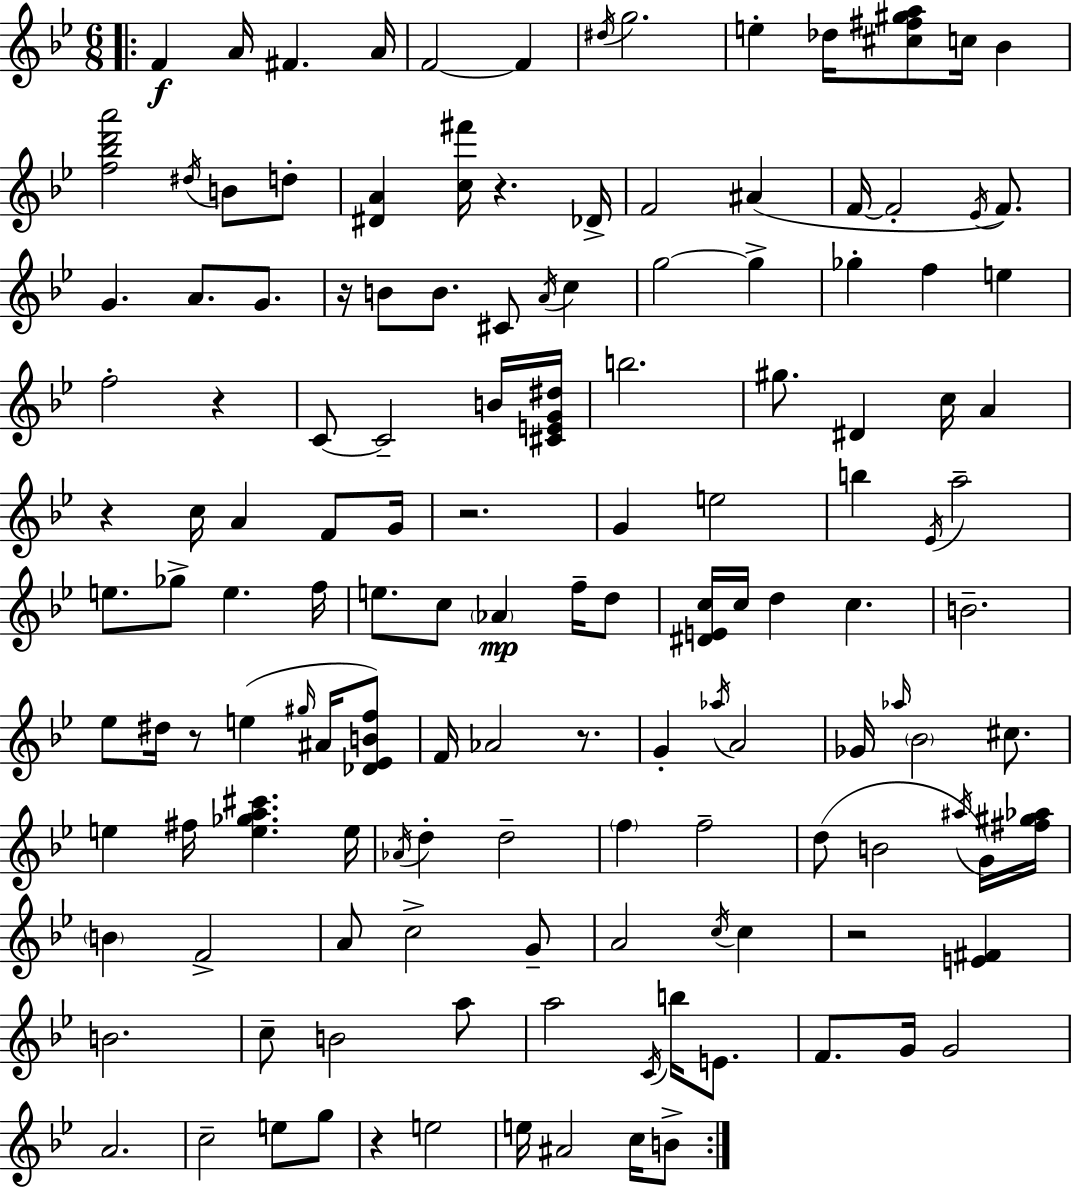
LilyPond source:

{
  \clef treble
  \numericTimeSignature
  \time 6/8
  \key bes \major
  \repeat volta 2 { \bar ".|:" f'4\f a'16 fis'4. a'16 | f'2~ f'4 | \acciaccatura { dis''16 } g''2. | e''4-. des''16 <cis'' fis'' gis'' a''>8 c''16 bes'4 | \break <f'' bes'' d''' a'''>2 \acciaccatura { dis''16 } b'8 d''8-. | <dis' a'>4 <c'' fis'''>16 r4. des'16-> | f'2 ais'4( | f'16~ f'2-. \acciaccatura { ees'16 }) f'8. | \break g'4. a'8. g'8. | r16 b'8 b'8. cis'8 \acciaccatura { a'16 } c''4 | g''2~ g''4-> | ges''4-. f''4 e''4 | \break f''2-. r4 | c'8~ c'2-- b'16 <cis' e' g' dis''>16 | b''2. | gis''8. dis'4 c''16 a'4 | \break r4 c''16 a'4 f'8 g'16 | r2. | g'4 e''2 | b''4 \acciaccatura { ees'16 } a''2-- | \break e''8. ges''8-> e''4. f''16 | e''8. c''8 \parenthesize aes'4\mp f''16-- d''8 | <dis' e' c''>16 c''16 d''4 c''4. | b'2.-- | \break ees''8 dis''16 r8 e''4( \grace { gis''16 } ais'16 <des' ees' b' f''>8) | f'16 aes'2 r8. | g'4-. \acciaccatura { aes''16 } a'2 | ges'16 \grace { aes''16 } \parenthesize bes'2 cis''8. | \break e''4 fis''16 <e'' ges'' a'' cis'''>4. e''16 | \acciaccatura { aes'16 } d''4-. d''2-- | \parenthesize f''4 f''2-- | d''8( b'2 \acciaccatura { ais''16 }) g'16 <fis'' gis'' aes''>16 | \break \parenthesize b'4 f'2-> | a'8 c''2-> g'8-- | a'2 \acciaccatura { c''16 } c''4 | r2 <e' fis'>4 | \break b'2. | c''8-- b'2 a''8 | a''2 \acciaccatura { c'16 } b''16 e'8. | f'8. g'16 g'2 | \break a'2. | c''2-- e''8 g''8 | r4 e''2 | e''16 ais'2 c''16 b'8-> | \break }
}